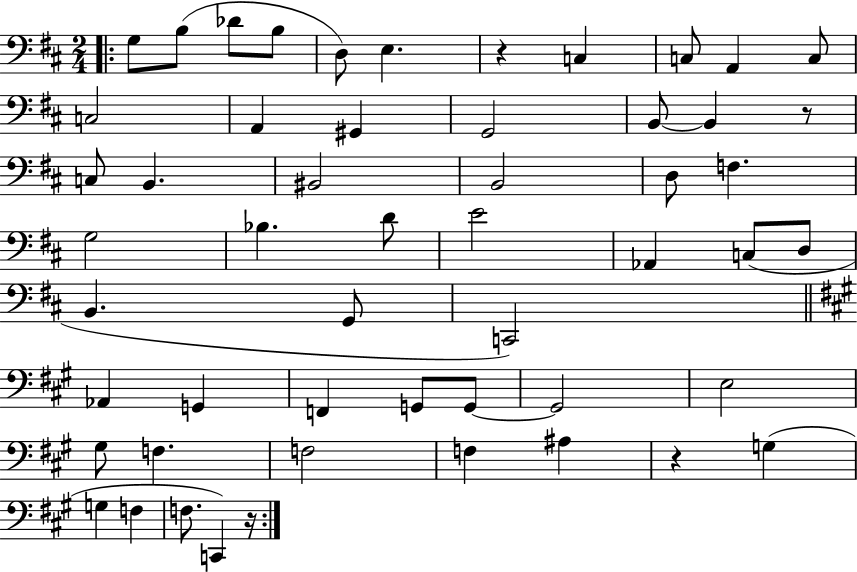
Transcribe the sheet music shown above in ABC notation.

X:1
T:
M:2/4
L:1/8
K:D clef=bass
|: G, (B, _D B, | D,) E,3 | z2 =C,2 | =C, A,,2 =C, |
=C,4 | A,,2 ^G,,2 | G,,4 | B,,- B,,2 z |
=C, B,,3 | ^B,,4 | B,,4 | D, =F,3 |
G,4 | _B,3 D | E4 | _A,,2 (=C, D, |
B,,3 G,, | =C,,4) ||
K:A clef=bass
_A,,2 =G,,2 | =F,,2 =G,, =G,,- | =G,,4 | E,4 |
G, =F,3 | =F,4 | =F,2 ^A,2 | z2 (=G,2 |
=G,2 =F,2 | =F,3/2 =C,,2) z/2 :|